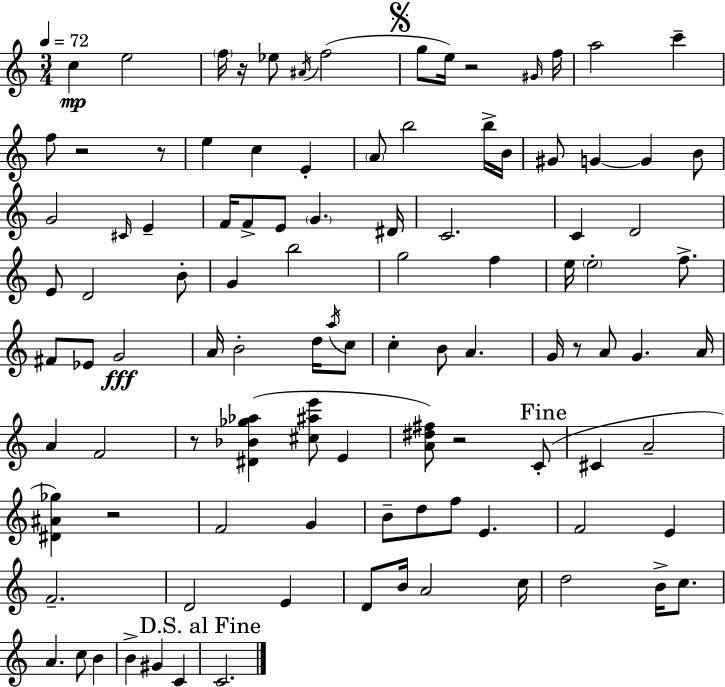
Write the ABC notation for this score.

X:1
T:
M:3/4
L:1/8
Q:1/4=72
K:Am
!mp!c2 e4 | f/2 z/2 _e {/^A/2} (f4 !segno!| g e/2) z4 {^G/2} f/2 | a4 !tenuto!c'2 |
f z4 z | e2 c2 .E2 | A b4 !accent!b/2 B/2 | ^G =G2- =G2 B |
G4 {^C/2} !tenuto!E2 | F/2 !accent!F E G3 ^D/2 | C6 | C2 D4 |
E D4 .B | G2 b4 | g4 f2 | e/2 .e4 !accent!f3/2 |
^F _E !fff!G4 | A/2 .B4 d/2 {/a/2} c | .c2 B A3 | G/2 z A G3 A/2 |
A2 F4 | z ([^D_B_g_a]2 [^c^ae'] E2 | [A^d^f]) z4 (.C "^Fine"| ^C2 !tenuto!A4 |
[^D^A_g]2) z4 | F4 G2 | !tenuto!B d f E3 | F4 E2 |
!tenuto!F6 | D4 E2 | D B/2 A4 c/2 | d4 !accent!B/2 c3/2 |
A3 c B2 | !accent!B2 ^G2 C2 | C6 "^D.S. al Fine"|]